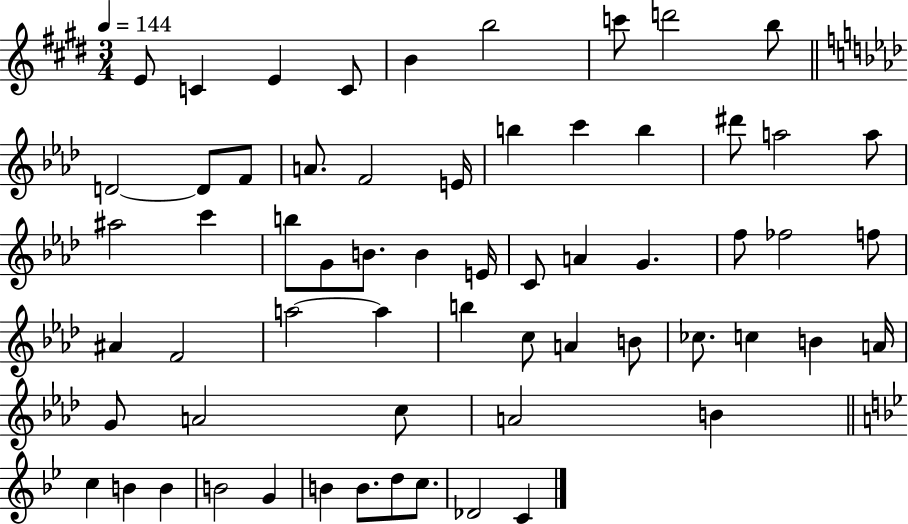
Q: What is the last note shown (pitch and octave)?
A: C4